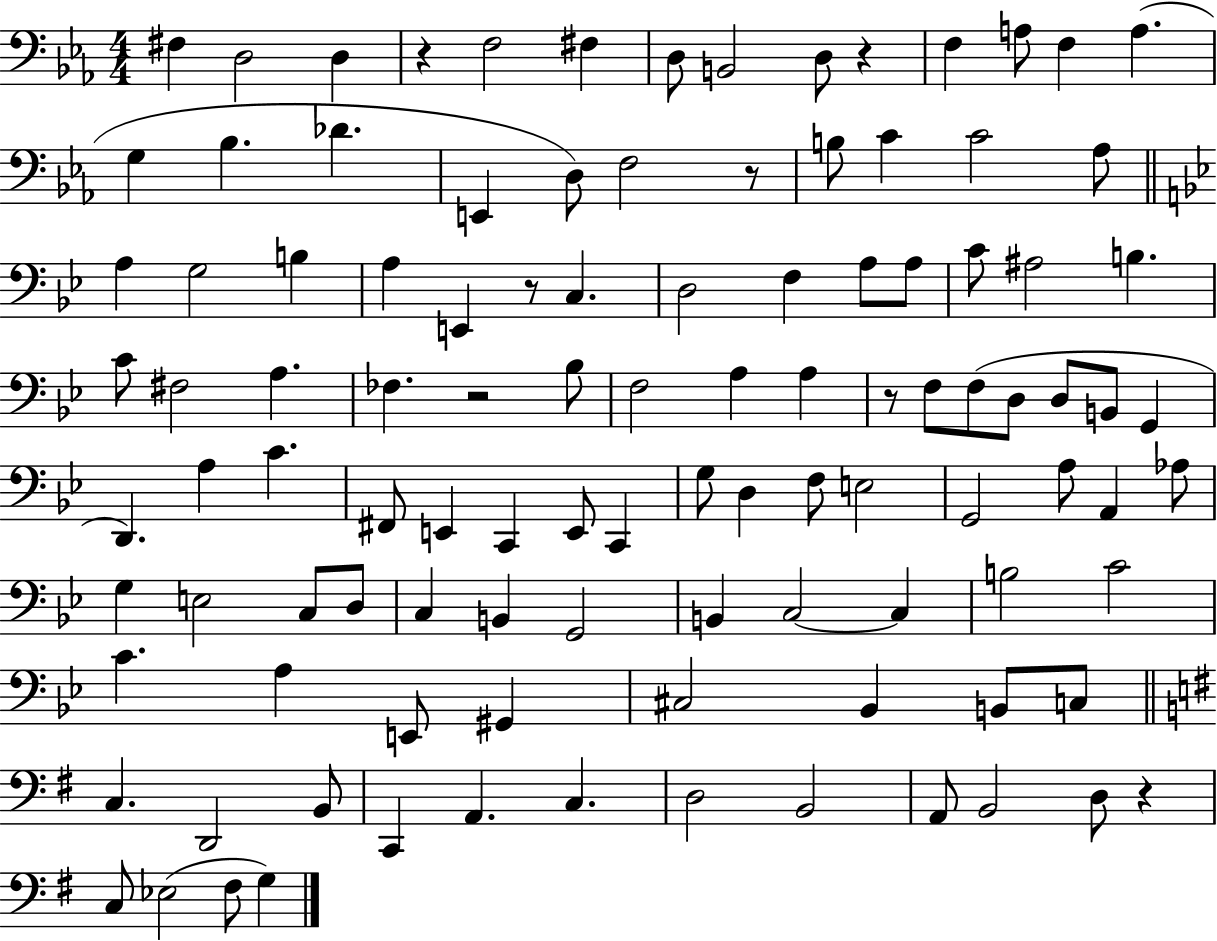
{
  \clef bass
  \numericTimeSignature
  \time 4/4
  \key ees \major
  fis4 d2 d4 | r4 f2 fis4 | d8 b,2 d8 r4 | f4 a8 f4 a4.( | \break g4 bes4. des'4. | e,4 d8) f2 r8 | b8 c'4 c'2 aes8 | \bar "||" \break \key bes \major a4 g2 b4 | a4 e,4 r8 c4. | d2 f4 a8 a8 | c'8 ais2 b4. | \break c'8 fis2 a4. | fes4. r2 bes8 | f2 a4 a4 | r8 f8 f8( d8 d8 b,8 g,4 | \break d,4.) a4 c'4. | fis,8 e,4 c,4 e,8 c,4 | g8 d4 f8 e2 | g,2 a8 a,4 aes8 | \break g4 e2 c8 d8 | c4 b,4 g,2 | b,4 c2~ c4 | b2 c'2 | \break c'4. a4 e,8 gis,4 | cis2 bes,4 b,8 c8 | \bar "||" \break \key e \minor c4. d,2 b,8 | c,4 a,4. c4. | d2 b,2 | a,8 b,2 d8 r4 | \break c8 ees2( fis8 g4) | \bar "|."
}